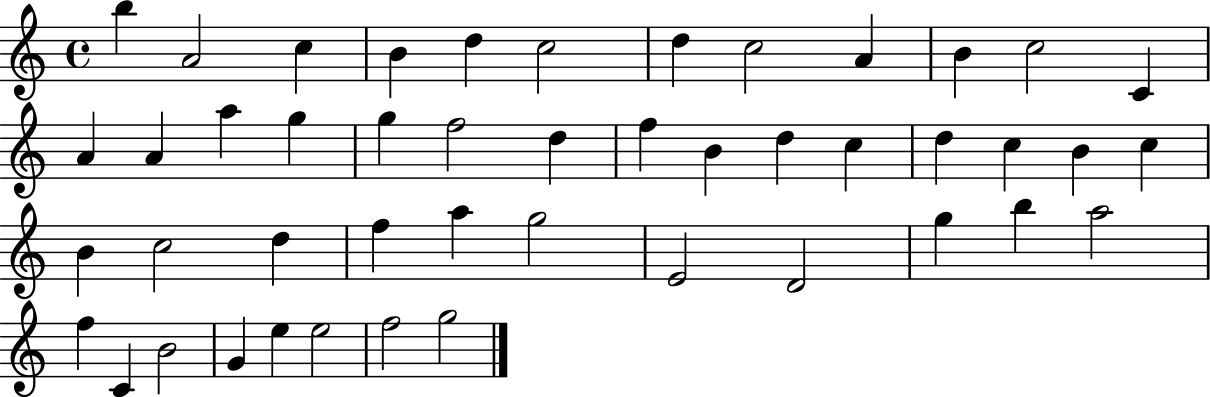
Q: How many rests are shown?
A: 0